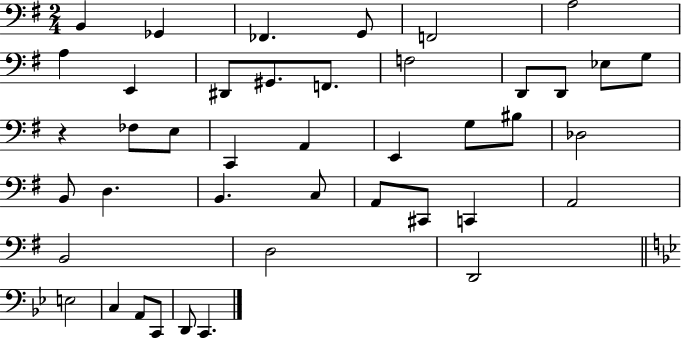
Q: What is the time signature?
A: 2/4